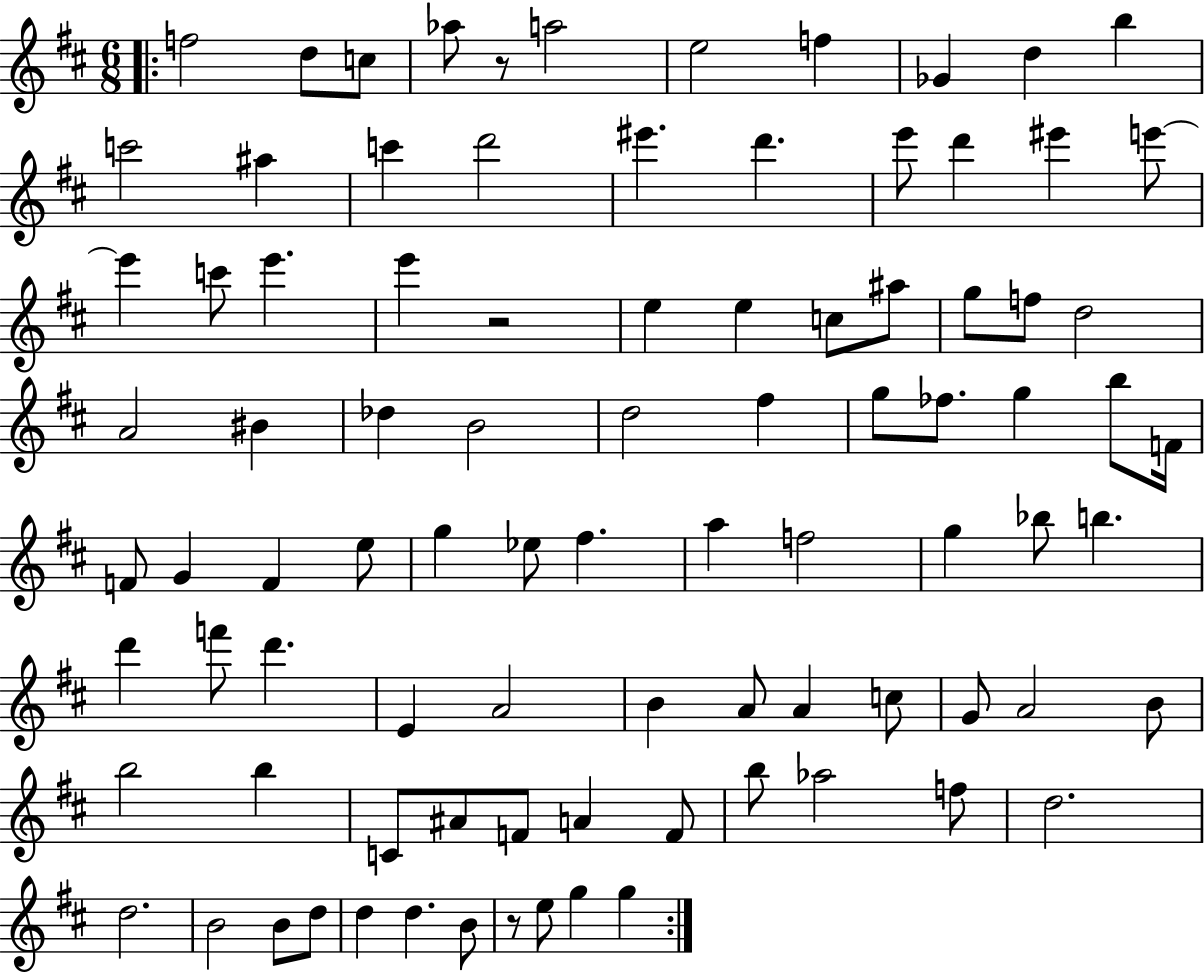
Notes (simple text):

F5/h D5/e C5/e Ab5/e R/e A5/h E5/h F5/q Gb4/q D5/q B5/q C6/h A#5/q C6/q D6/h E#6/q. D6/q. E6/e D6/q E#6/q E6/e E6/q C6/e E6/q. E6/q R/h E5/q E5/q C5/e A#5/e G5/e F5/e D5/h A4/h B#4/q Db5/q B4/h D5/h F#5/q G5/e Fb5/e. G5/q B5/e F4/s F4/e G4/q F4/q E5/e G5/q Eb5/e F#5/q. A5/q F5/h G5/q Bb5/e B5/q. D6/q F6/e D6/q. E4/q A4/h B4/q A4/e A4/q C5/e G4/e A4/h B4/e B5/h B5/q C4/e A#4/e F4/e A4/q F4/e B5/e Ab5/h F5/e D5/h. D5/h. B4/h B4/e D5/e D5/q D5/q. B4/e R/e E5/e G5/q G5/q